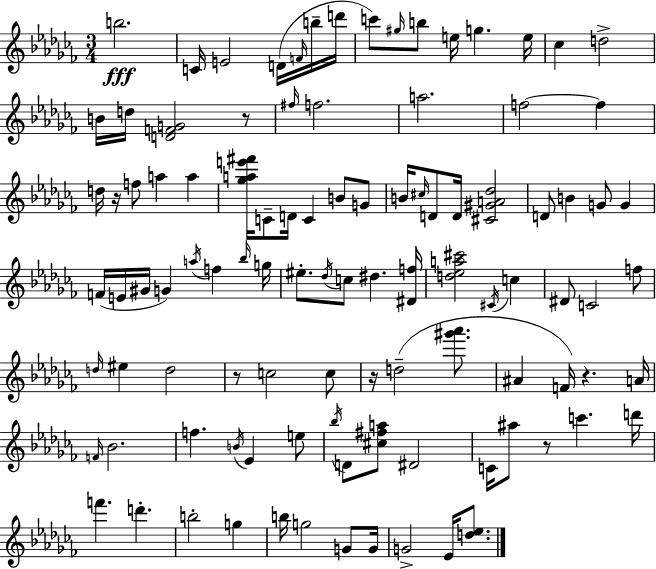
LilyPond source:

{
  \clef treble
  \numericTimeSignature
  \time 3/4
  \key aes \minor
  b''2.\fff | c'16 e'2 d'16( \grace { f'16 } b''16-- d'''16 | c'''8) \grace { gis''16 } b''8 e''16 g''4. e''16 | ces''4 d''2-> | \break b'16 d''16 <d' f' g'>2 r8 | \grace { fis''16 } f''2. | a''2. | f''2~ f''4 | \break d''16 r16 f''8 a''4 a''4 | <ges'' a'' e''' fis'''>16 c'8-- d'16 c'4 b'8 g'8 | b'16 \grace { cis''16 } d'8 d'16 <cis' gis' a' des''>2 | d'8 b'4 g'8 g'4 | \break f'16( e'16 gis'16 g'4) \acciaccatura { a''16 } f''4 \grace { bes''16 } g''16 | eis''8.-. \acciaccatura { des''16 } c''8 dis''4. <dis' f''>16 | <d'' ees'' a'' cis'''>2 \acciaccatura { cis'16 } c''4 | dis'8 c'2 f''8 | \break \grace { d''16 } eis''4 d''2 | r8 c''2 c''8 | r16 d''2--( <gis''' aes'''>8. | ais'4 f'16) r4. a'16 | \break \grace { f'16 } bes'2. | f''4. \acciaccatura { b'16 } ees'4 e''8 | \acciaccatura { bes''16 } d'8 <cis'' fis'' a''>8 dis'2 | c'16 ais''8 r8 c'''4. d'''16 | \break f'''4. d'''4.-. | b''2-. g''4 | b''16 g''2 g'8 g'16 | g'2-> ees'16 <d'' ees''>8. | \break \bar "|."
}